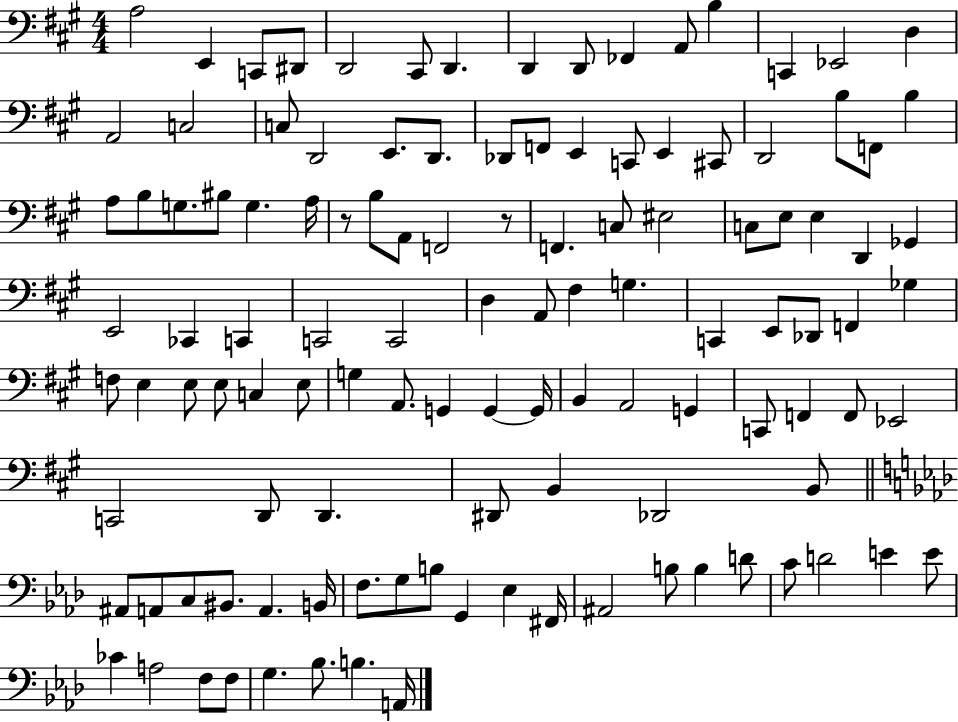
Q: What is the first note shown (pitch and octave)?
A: A3